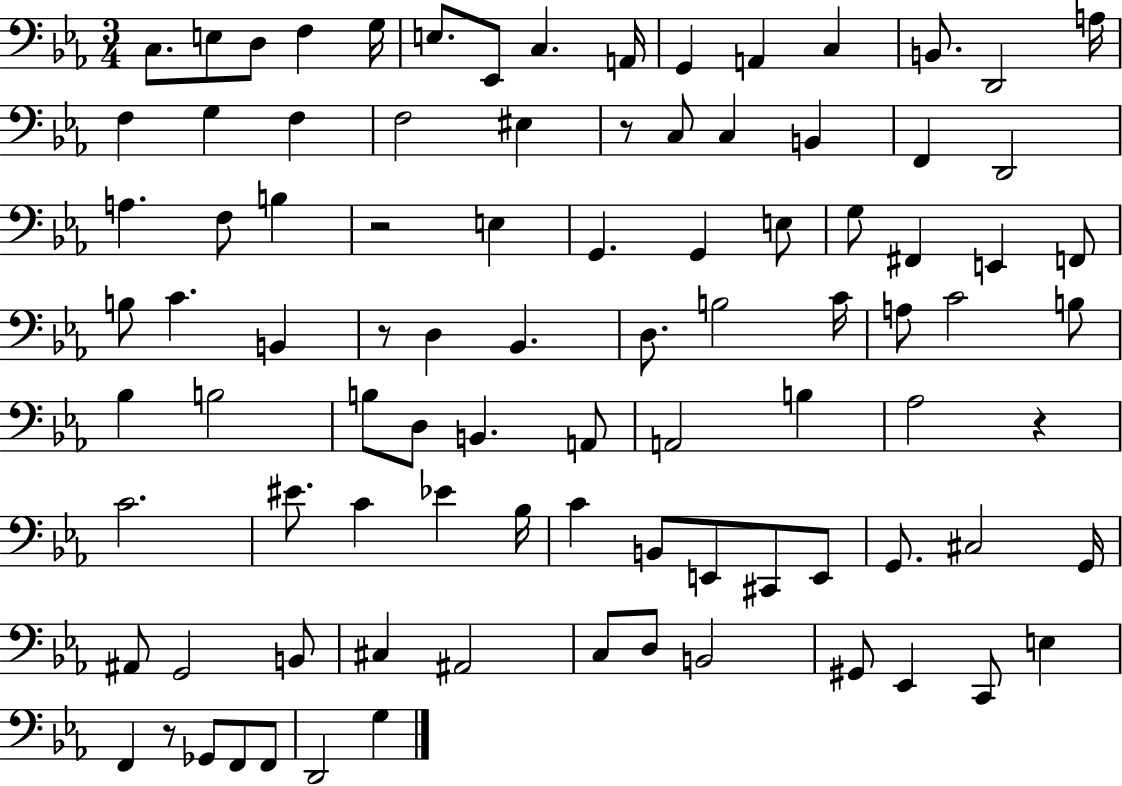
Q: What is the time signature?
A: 3/4